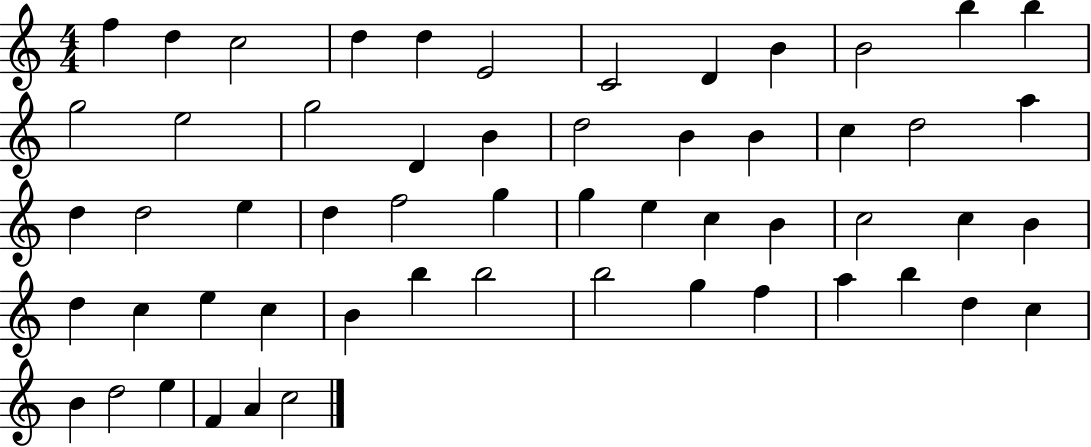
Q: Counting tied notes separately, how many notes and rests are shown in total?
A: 56